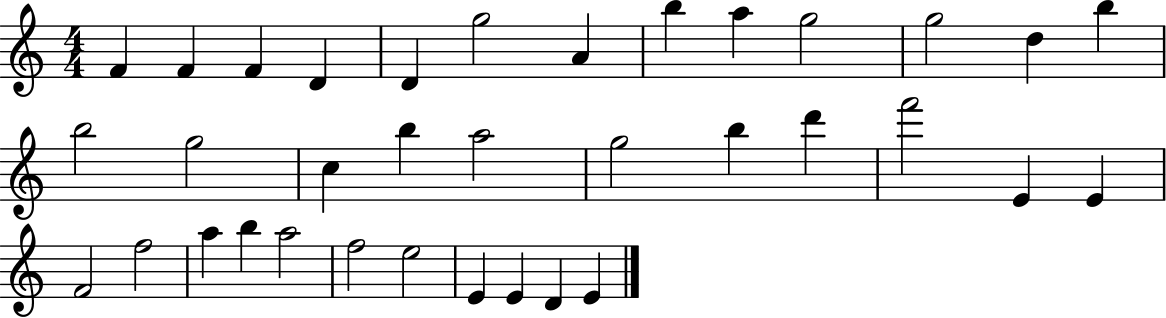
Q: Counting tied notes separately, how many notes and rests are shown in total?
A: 35